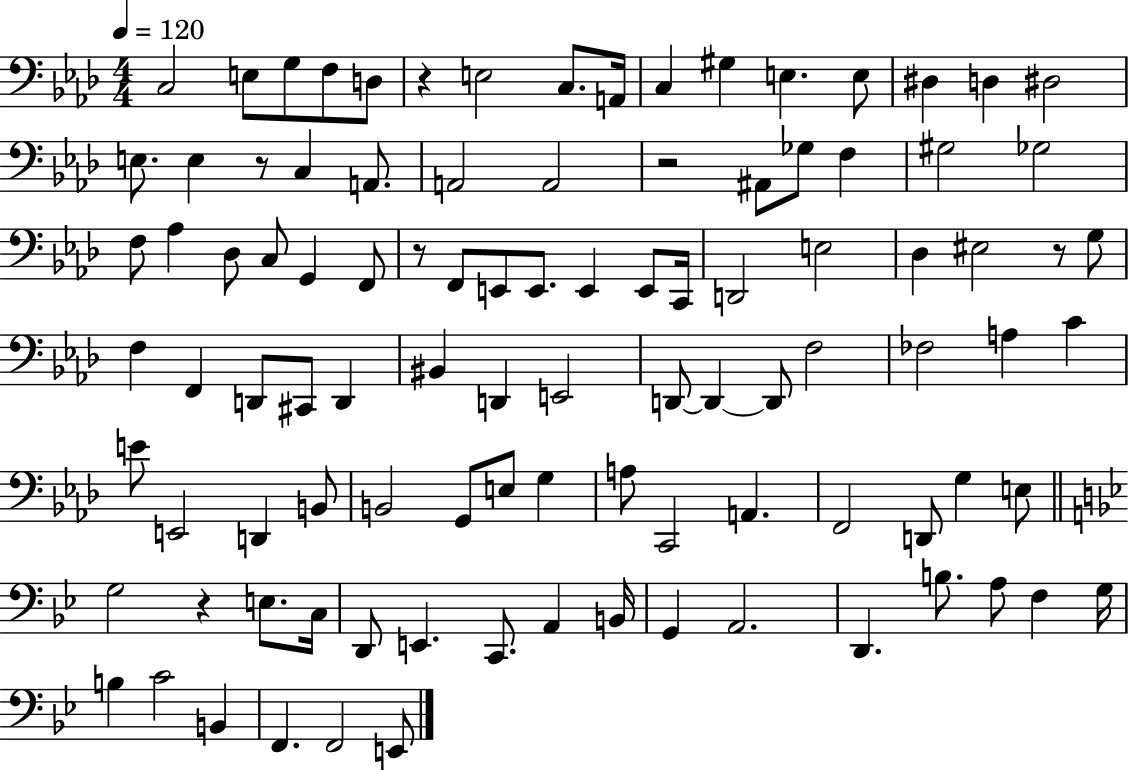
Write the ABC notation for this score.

X:1
T:
M:4/4
L:1/8
Q:1/4=120
K:Ab clef=bass
C,4 =E, G, F, =D, | z2 =E,4 C,3/2 =A,,/2 | C,2 ^G,2 =E,3 =E, | ^D,2 =D,2 ^D,4 |
=E,3/2 =E,2 z C,2 =A,,3/2 | =A,,4 =A,,4 | z4 ^A,, _G, F,2 | ^G,4 _G,4 |
F, A,2 D, C, G,,2 F,, | z F,, =E,, =E,,3/2 =E,,2 =E,, C,,/2 | =D,,4 =E,4 | D,2 ^E,4 z G, |
F,2 F,,2 =D,, ^C,, =D,,2 | ^B,,2 =D,,2 =E,,4 | =D,,- =D,,2- =D,, F,4 | _F,4 =A,2 C2 |
=E =E,,4 =D,,2 =B,, | =B,,4 G,, =E, G,2 | =A, C,,4 =A,,3 | F,,4 =D,, G,2 =E, ||
K:Gm clef=bass
G,4 z2 =E,3/2 C,/2 | D,, =E,,3 C,,3/2 A,,2 =B,,/2 | G,,2 A,,6 | D,,3 =B,3/2 A, F,2 G,/2 |
=B,2 C4 =B,,2 | F,,3 F,,4 =E,, |]